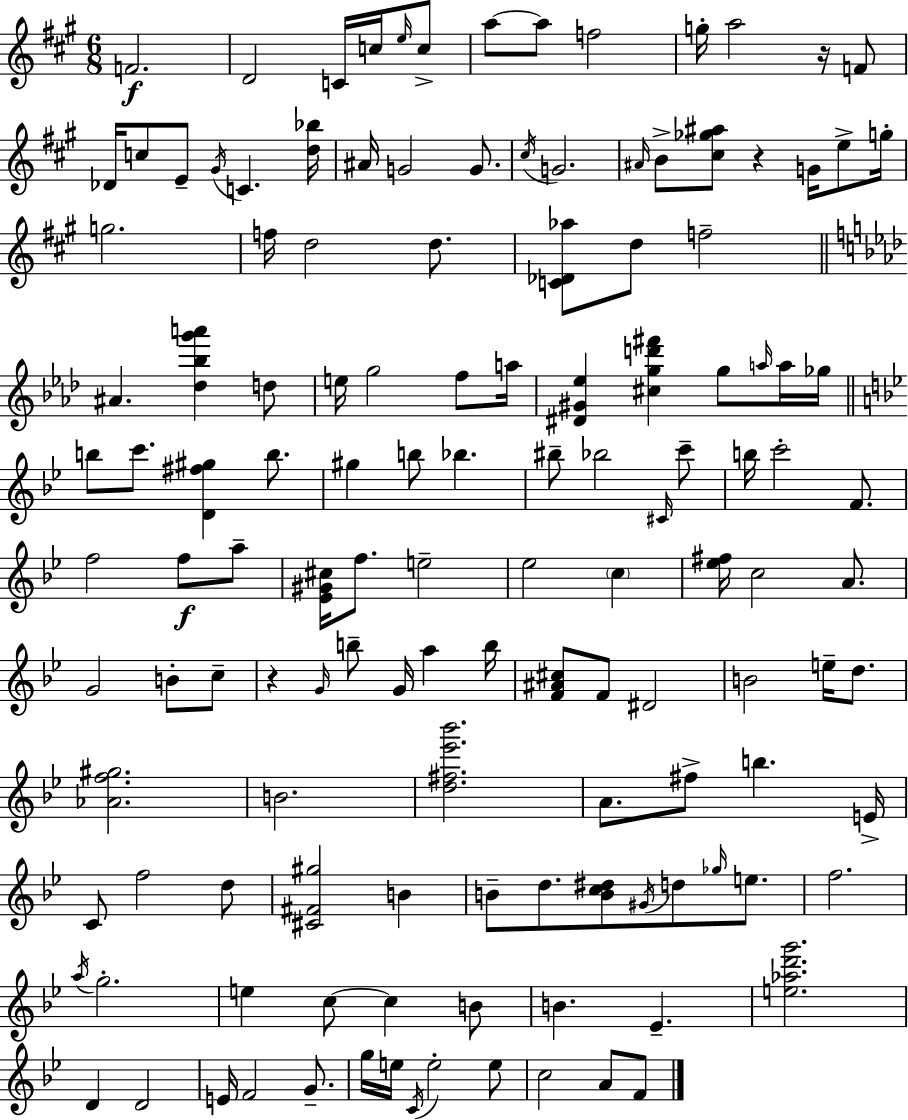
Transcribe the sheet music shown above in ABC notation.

X:1
T:
M:6/8
L:1/8
K:A
!f!=F6 | D4 =C/2 =c/2 {e/2} !accent!=c | a- a =f4 | .=g/2 a4 z/2 =F |
_D/2 =c !tenuto!E {/G/2} =C3 [=d_b]/2 | ^A/2 =G4 =G3/2 | {/c/2} =G6 | {^A/2} !accent!B [c_g^a] z2 =G/2 !accent!e .=g/2 |
=g6 | =f/2 d4 d3/2 | [=C_D_a] =d !tenuto!=f4 ||
K:Fm
^A3 [dbg'=a']2 =d | =e/2 g4 f =a/2 | [^D^Ge]2 [^c=g=d'^f']2 =g {=a/2} =a/2 _g/2 ||
K:Bb
=b c'3/2 [D^f^g]2 =b3/2 | ^g2 =b _b3 | !tenuto!^b _b4 {^C/2} !tenuto!=c' | =b/2 .c'4 F3/2 |
f4 !f!f !tenuto!a | [E^G^c]/2 f3/2 !tenuto!=e4 | e4 c2 | [e^f]/2 c4 A3/2 |
G4 .=B !tenuto!c | z2 {G/2} !tenuto!=b G/2 a2 =b/2 | [F^A^c] F ^D4 | =B4 !tenuto!=e/2 d3/2 |
[_Af^g]6 | =B6 | [d^fe'b']6 | A3/2 !accent!^f =b3 !accent!=E/2 |
C f4 d | [^C^F^g]4 =B2 | !tenuto!=B d3/2 [=Bc^d] {/^G/2} =d {_g/2} =e3/2 | f6 |
{/a/2} .g6 | =e2 c- c2 =B | =B3 !tenuto!E3 | [=e_ad'g']6 |
D2 D4 | =E/2 F4 !tenuto!G3/2 | g/2 =e/2 {/C/2} .=e4 =e | c4 A F |]